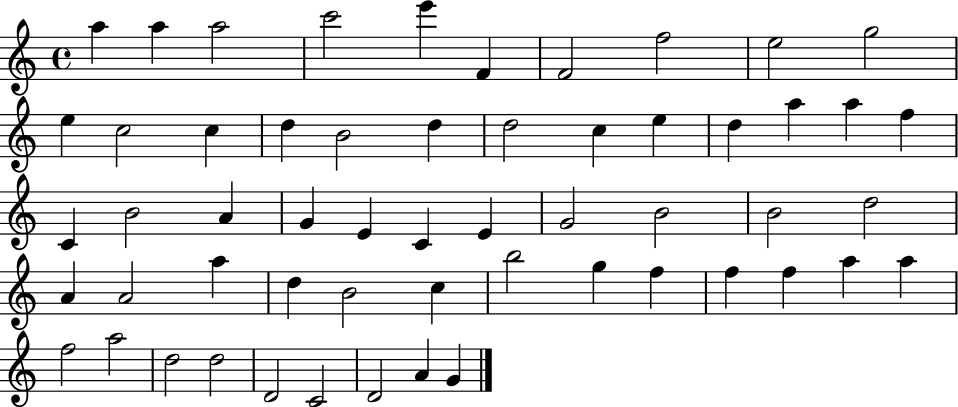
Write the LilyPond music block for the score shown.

{
  \clef treble
  \time 4/4
  \defaultTimeSignature
  \key c \major
  a''4 a''4 a''2 | c'''2 e'''4 f'4 | f'2 f''2 | e''2 g''2 | \break e''4 c''2 c''4 | d''4 b'2 d''4 | d''2 c''4 e''4 | d''4 a''4 a''4 f''4 | \break c'4 b'2 a'4 | g'4 e'4 c'4 e'4 | g'2 b'2 | b'2 d''2 | \break a'4 a'2 a''4 | d''4 b'2 c''4 | b''2 g''4 f''4 | f''4 f''4 a''4 a''4 | \break f''2 a''2 | d''2 d''2 | d'2 c'2 | d'2 a'4 g'4 | \break \bar "|."
}